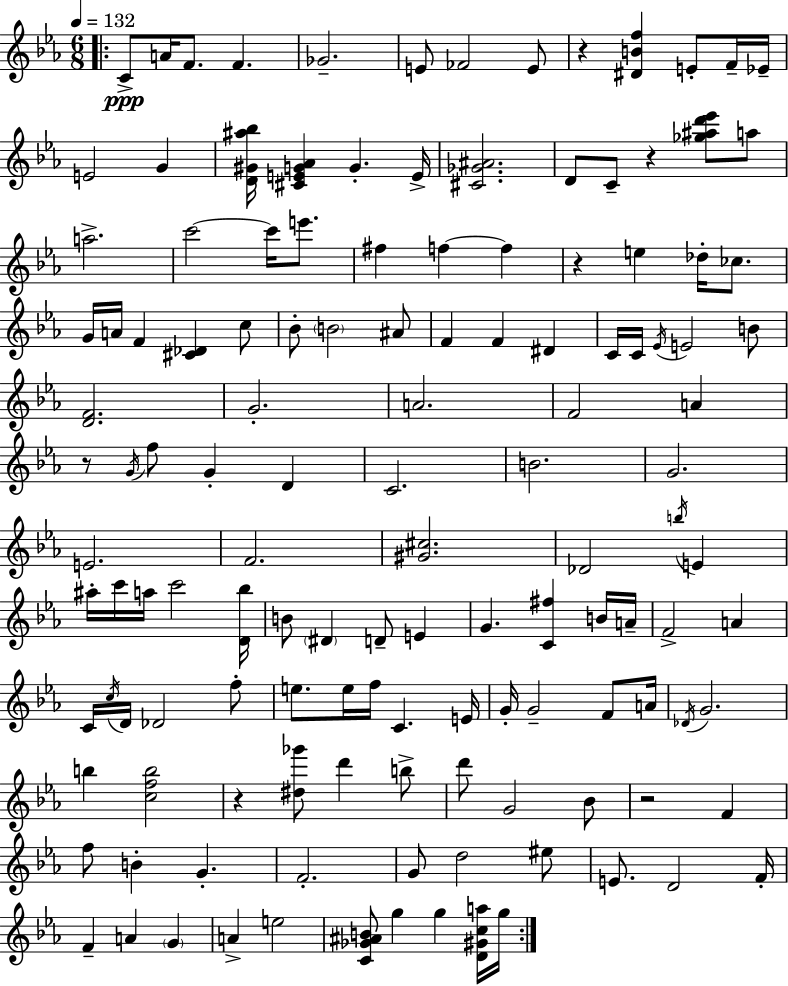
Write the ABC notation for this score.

X:1
T:
M:6/8
L:1/8
Q:1/4=132
K:Eb
|: !ppp!!accent!C =A/2 F3/2 F3 | !tenuto!_G6 | =E _F4 =E | z2 [^D=Bf]2 .=E !tenuto!F/2 !tenuto!_E/2 |
=E4 G2 | [D^G^ab]/2 [^C=E=G_A]2 .=G3 !accent!=E/2 | [^C_G^A]6 | D !tenuto!C z2 [_g^ad'e'] =a |
!accent!=a6 | c'4- c'/2 =e'3/2 | ^f2 =f2- =f2 | z2 =e2 ._d/2 _c3/2 |
G/2 =A/2 F2 [^C_D]2 =c | .B =B4 ^A | F2 F2 ^D2 | C/2 C/2 {/E/2} =E4 =B |
[DF]6 | .G6 | =A6 | F4 =A2 |
z {/G/2} f .G2 D2 | C6 | =B6 | G6 |
=E6 | F6 | [^G^c]6 | _D4 {/=b/2} =E2 |
.^a/2 c'/2 =a/2 c'4 [Db]/2 | =B ^D2 !tenuto!=D =E2 | G3 [C^f]2 =B/2 !tenuto!=A/2 | !accent!F4 =A2 |
C/2 {/c/2} D/2 _D4 .f | =e3/2 =e/2 f/2 C3 =E/2 | .G/2 !tenuto!G4 F =A/2 | {/_D/2} G6 |
=b2 [cf=b]4 | z2 [^d_g'] =d'2 !accent!=b | d' G4 B | z4 F2 |
f .=B2 .G3 | .F6 | G d4 ^e | =E3/2 D4 .F/2 |
!tenuto!F2 =A2 G2 | !accent!=A2 =e4 | [C_G^A=B] =g2 =g2 [D^Gc=a]/2 =g/2 :|